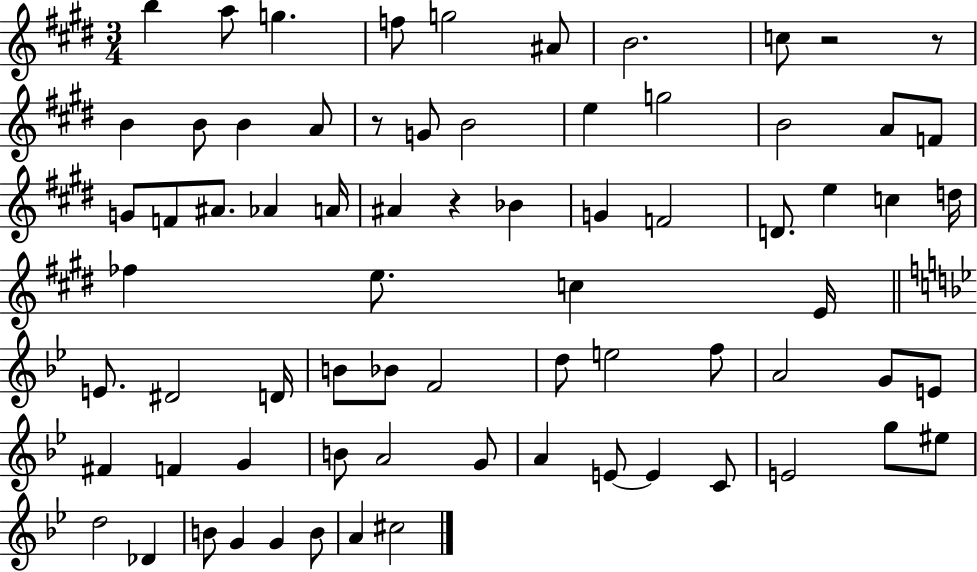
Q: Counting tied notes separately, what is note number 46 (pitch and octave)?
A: A4